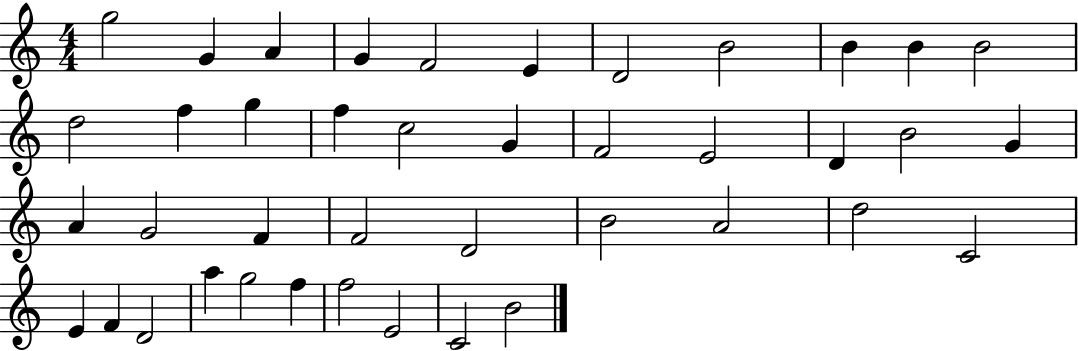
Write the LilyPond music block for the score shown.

{
  \clef treble
  \numericTimeSignature
  \time 4/4
  \key c \major
  g''2 g'4 a'4 | g'4 f'2 e'4 | d'2 b'2 | b'4 b'4 b'2 | \break d''2 f''4 g''4 | f''4 c''2 g'4 | f'2 e'2 | d'4 b'2 g'4 | \break a'4 g'2 f'4 | f'2 d'2 | b'2 a'2 | d''2 c'2 | \break e'4 f'4 d'2 | a''4 g''2 f''4 | f''2 e'2 | c'2 b'2 | \break \bar "|."
}